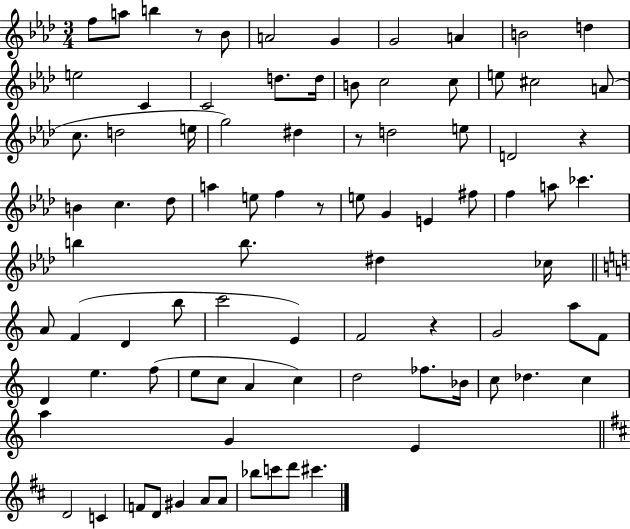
F5/e A5/e B5/q R/e Bb4/e A4/h G4/q G4/h A4/q B4/h D5/q E5/h C4/q C4/h D5/e. D5/s B4/e C5/h C5/e E5/e C#5/h A4/e C5/e. D5/h E5/s G5/h D#5/q R/e D5/h E5/e D4/h R/q B4/q C5/q. Db5/e A5/q E5/e F5/q R/e E5/e G4/q E4/q F#5/e F5/q A5/e Cb6/q. B5/q B5/e. D#5/q Cb5/s A4/e F4/q D4/q B5/e C6/h E4/q F4/h R/q G4/h A5/e F4/e D4/q E5/q. F5/e E5/e C5/e A4/q C5/q D5/h Fb5/e. Bb4/s C5/e Db5/q. C5/q A5/q G4/q E4/q D4/h C4/q F4/e D4/e G#4/q A4/e A4/e Bb5/e C6/e D6/e C#6/q.